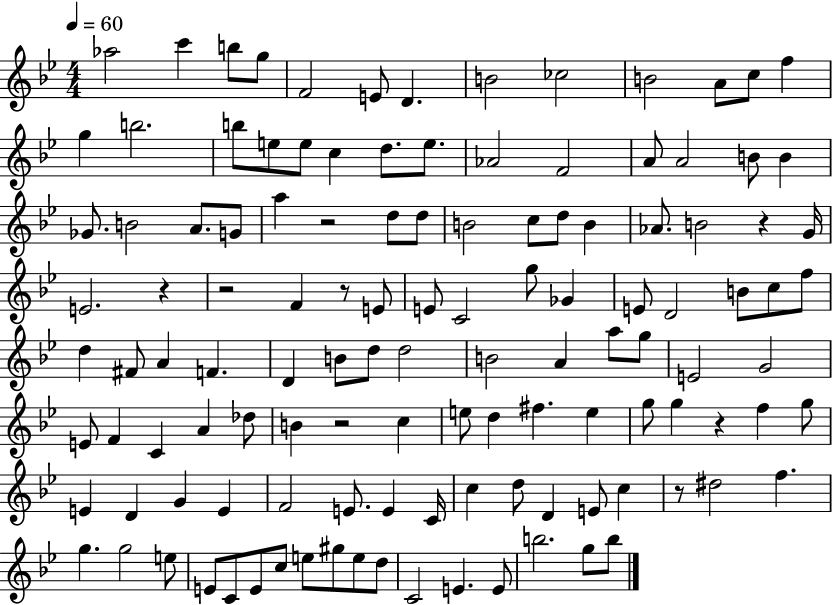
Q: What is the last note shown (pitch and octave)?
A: B5